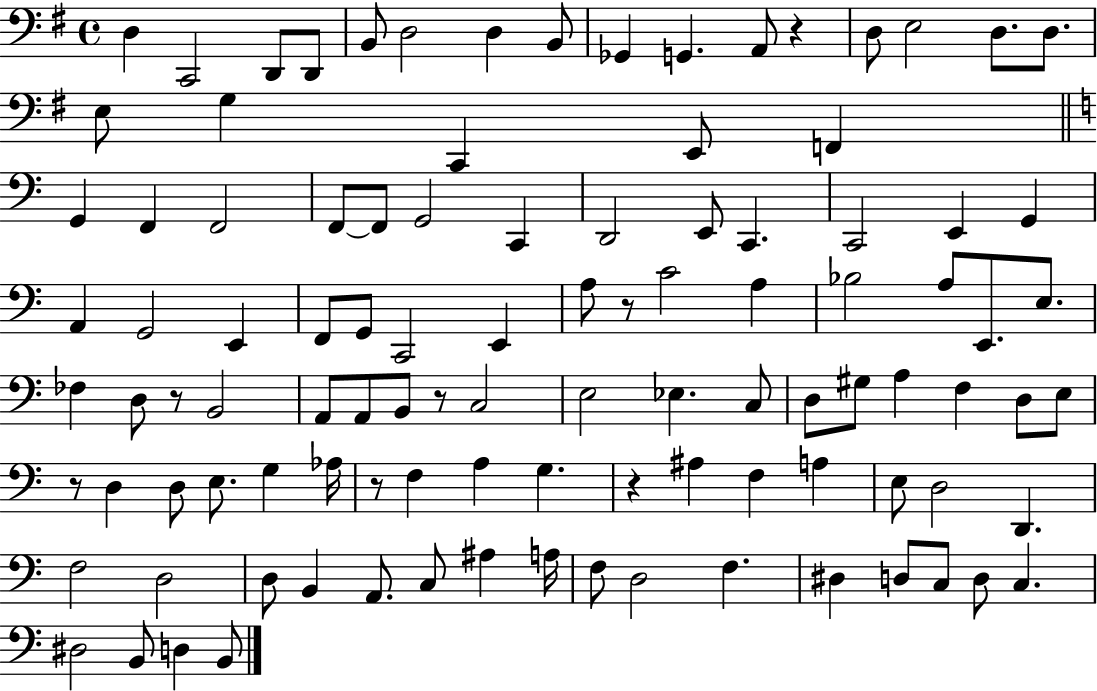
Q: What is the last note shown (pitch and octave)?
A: B2